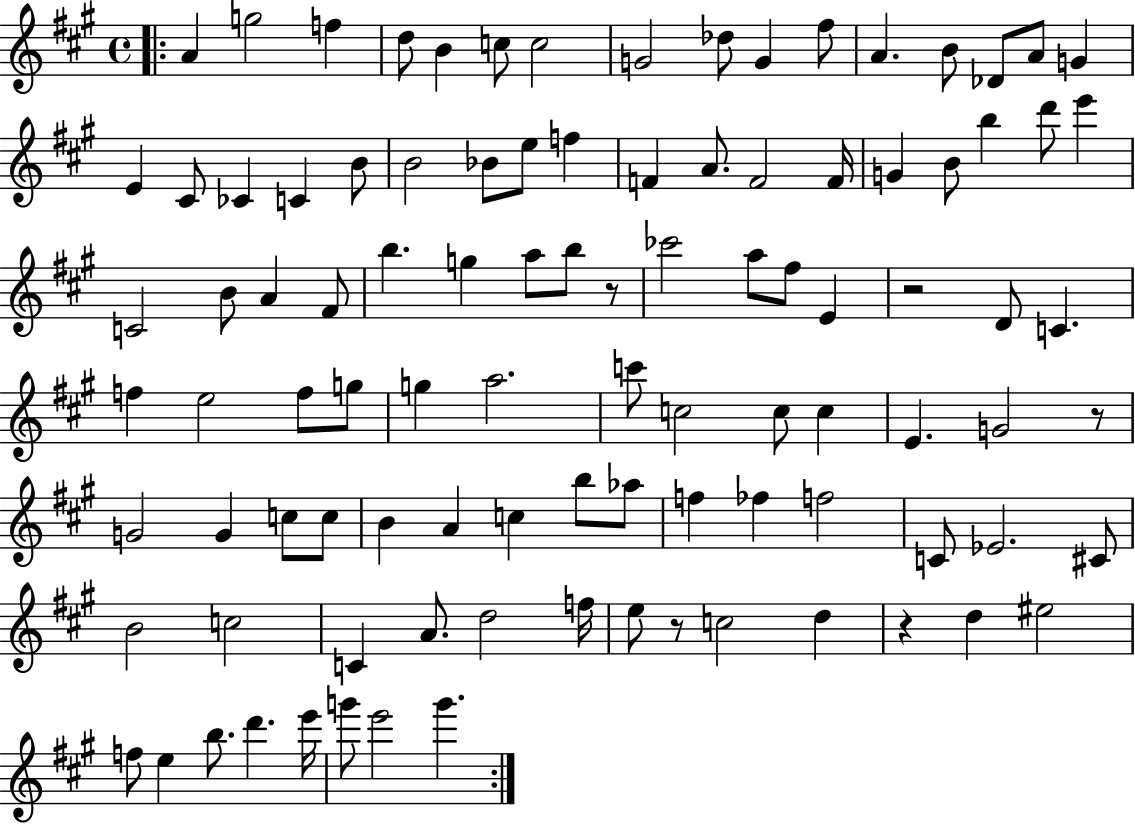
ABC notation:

X:1
T:
M:C
L:1/8
K:A
|: A2 =g4 =f2 | d B2 =c =c4 | =G4 _d =G2 f | A3 B _D A =G2 |
E2 C _C2 =C2 B | B4 _B e =f2 | =F2 A3/2 =F4 =F/2 | =G2 B b2 d' e'2 |
=C4 B A2 F | b3 =g2 a b z | _c'4 a f E2 | z4 D =C3 |
=f2 e4 =f =g | =g2 a6 | =c' =c4 =c =c2 | E3 =G4 z |
=G4 =G2 =c =c | B2 A2 =c2 b _a | =f2 _f2 =f4 | =C _E6 ^C |
B4 =c4 | =C2 A3/2 d4 =f/2 | e z =c4 d2 | z2 d2 ^e4 |
=f e2 b3/2 d'3 e'/2 | =g' e'4 =g'3 :|